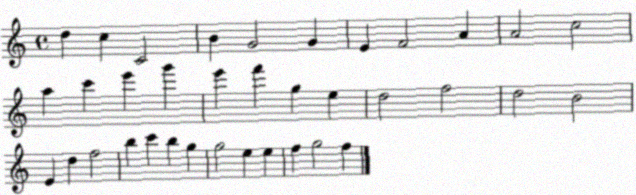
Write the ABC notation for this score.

X:1
T:
M:C
L:1/8
K:C
d2 c2 C4 | B2 G4 G2 | E2 F4 A2 | A4 c4 |
a2 c'2 e'2 g'2 | e'2 f'2 g2 e2 | d4 f4 | d4 B4 |
E2 d2 f4 | b2 c'2 b2 g2 | g4 e2 e2 | f2 g4 f2 |]